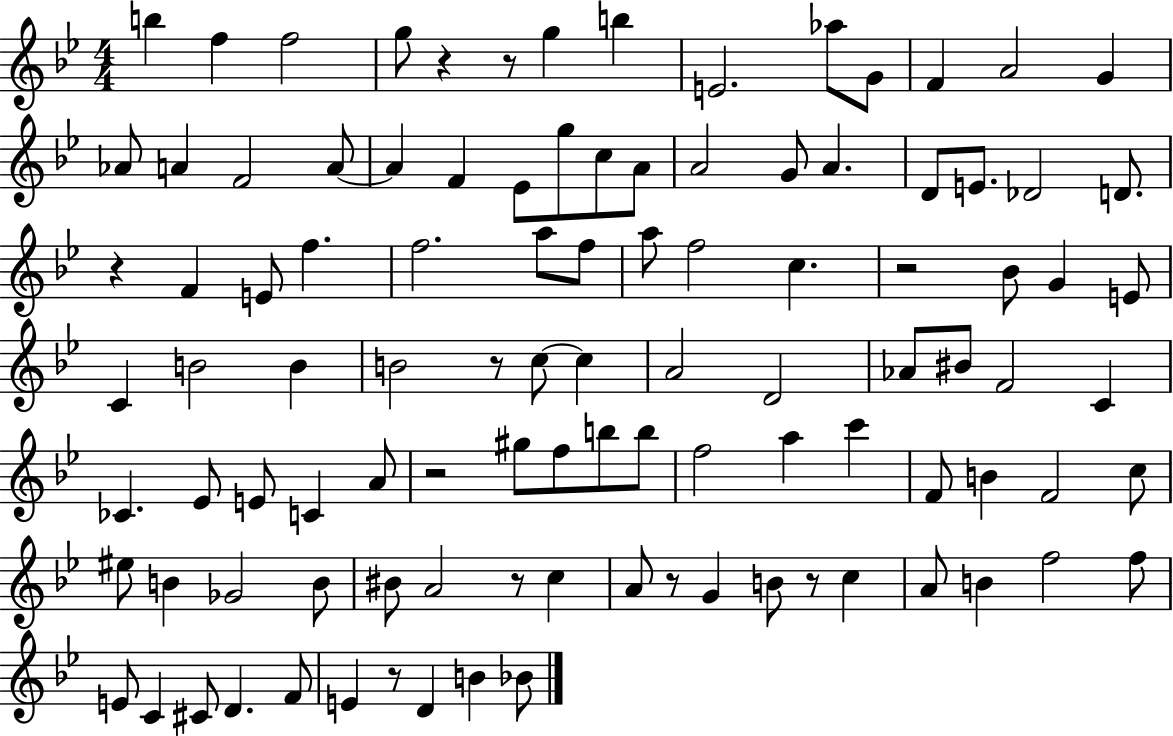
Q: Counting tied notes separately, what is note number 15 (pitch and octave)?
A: F4